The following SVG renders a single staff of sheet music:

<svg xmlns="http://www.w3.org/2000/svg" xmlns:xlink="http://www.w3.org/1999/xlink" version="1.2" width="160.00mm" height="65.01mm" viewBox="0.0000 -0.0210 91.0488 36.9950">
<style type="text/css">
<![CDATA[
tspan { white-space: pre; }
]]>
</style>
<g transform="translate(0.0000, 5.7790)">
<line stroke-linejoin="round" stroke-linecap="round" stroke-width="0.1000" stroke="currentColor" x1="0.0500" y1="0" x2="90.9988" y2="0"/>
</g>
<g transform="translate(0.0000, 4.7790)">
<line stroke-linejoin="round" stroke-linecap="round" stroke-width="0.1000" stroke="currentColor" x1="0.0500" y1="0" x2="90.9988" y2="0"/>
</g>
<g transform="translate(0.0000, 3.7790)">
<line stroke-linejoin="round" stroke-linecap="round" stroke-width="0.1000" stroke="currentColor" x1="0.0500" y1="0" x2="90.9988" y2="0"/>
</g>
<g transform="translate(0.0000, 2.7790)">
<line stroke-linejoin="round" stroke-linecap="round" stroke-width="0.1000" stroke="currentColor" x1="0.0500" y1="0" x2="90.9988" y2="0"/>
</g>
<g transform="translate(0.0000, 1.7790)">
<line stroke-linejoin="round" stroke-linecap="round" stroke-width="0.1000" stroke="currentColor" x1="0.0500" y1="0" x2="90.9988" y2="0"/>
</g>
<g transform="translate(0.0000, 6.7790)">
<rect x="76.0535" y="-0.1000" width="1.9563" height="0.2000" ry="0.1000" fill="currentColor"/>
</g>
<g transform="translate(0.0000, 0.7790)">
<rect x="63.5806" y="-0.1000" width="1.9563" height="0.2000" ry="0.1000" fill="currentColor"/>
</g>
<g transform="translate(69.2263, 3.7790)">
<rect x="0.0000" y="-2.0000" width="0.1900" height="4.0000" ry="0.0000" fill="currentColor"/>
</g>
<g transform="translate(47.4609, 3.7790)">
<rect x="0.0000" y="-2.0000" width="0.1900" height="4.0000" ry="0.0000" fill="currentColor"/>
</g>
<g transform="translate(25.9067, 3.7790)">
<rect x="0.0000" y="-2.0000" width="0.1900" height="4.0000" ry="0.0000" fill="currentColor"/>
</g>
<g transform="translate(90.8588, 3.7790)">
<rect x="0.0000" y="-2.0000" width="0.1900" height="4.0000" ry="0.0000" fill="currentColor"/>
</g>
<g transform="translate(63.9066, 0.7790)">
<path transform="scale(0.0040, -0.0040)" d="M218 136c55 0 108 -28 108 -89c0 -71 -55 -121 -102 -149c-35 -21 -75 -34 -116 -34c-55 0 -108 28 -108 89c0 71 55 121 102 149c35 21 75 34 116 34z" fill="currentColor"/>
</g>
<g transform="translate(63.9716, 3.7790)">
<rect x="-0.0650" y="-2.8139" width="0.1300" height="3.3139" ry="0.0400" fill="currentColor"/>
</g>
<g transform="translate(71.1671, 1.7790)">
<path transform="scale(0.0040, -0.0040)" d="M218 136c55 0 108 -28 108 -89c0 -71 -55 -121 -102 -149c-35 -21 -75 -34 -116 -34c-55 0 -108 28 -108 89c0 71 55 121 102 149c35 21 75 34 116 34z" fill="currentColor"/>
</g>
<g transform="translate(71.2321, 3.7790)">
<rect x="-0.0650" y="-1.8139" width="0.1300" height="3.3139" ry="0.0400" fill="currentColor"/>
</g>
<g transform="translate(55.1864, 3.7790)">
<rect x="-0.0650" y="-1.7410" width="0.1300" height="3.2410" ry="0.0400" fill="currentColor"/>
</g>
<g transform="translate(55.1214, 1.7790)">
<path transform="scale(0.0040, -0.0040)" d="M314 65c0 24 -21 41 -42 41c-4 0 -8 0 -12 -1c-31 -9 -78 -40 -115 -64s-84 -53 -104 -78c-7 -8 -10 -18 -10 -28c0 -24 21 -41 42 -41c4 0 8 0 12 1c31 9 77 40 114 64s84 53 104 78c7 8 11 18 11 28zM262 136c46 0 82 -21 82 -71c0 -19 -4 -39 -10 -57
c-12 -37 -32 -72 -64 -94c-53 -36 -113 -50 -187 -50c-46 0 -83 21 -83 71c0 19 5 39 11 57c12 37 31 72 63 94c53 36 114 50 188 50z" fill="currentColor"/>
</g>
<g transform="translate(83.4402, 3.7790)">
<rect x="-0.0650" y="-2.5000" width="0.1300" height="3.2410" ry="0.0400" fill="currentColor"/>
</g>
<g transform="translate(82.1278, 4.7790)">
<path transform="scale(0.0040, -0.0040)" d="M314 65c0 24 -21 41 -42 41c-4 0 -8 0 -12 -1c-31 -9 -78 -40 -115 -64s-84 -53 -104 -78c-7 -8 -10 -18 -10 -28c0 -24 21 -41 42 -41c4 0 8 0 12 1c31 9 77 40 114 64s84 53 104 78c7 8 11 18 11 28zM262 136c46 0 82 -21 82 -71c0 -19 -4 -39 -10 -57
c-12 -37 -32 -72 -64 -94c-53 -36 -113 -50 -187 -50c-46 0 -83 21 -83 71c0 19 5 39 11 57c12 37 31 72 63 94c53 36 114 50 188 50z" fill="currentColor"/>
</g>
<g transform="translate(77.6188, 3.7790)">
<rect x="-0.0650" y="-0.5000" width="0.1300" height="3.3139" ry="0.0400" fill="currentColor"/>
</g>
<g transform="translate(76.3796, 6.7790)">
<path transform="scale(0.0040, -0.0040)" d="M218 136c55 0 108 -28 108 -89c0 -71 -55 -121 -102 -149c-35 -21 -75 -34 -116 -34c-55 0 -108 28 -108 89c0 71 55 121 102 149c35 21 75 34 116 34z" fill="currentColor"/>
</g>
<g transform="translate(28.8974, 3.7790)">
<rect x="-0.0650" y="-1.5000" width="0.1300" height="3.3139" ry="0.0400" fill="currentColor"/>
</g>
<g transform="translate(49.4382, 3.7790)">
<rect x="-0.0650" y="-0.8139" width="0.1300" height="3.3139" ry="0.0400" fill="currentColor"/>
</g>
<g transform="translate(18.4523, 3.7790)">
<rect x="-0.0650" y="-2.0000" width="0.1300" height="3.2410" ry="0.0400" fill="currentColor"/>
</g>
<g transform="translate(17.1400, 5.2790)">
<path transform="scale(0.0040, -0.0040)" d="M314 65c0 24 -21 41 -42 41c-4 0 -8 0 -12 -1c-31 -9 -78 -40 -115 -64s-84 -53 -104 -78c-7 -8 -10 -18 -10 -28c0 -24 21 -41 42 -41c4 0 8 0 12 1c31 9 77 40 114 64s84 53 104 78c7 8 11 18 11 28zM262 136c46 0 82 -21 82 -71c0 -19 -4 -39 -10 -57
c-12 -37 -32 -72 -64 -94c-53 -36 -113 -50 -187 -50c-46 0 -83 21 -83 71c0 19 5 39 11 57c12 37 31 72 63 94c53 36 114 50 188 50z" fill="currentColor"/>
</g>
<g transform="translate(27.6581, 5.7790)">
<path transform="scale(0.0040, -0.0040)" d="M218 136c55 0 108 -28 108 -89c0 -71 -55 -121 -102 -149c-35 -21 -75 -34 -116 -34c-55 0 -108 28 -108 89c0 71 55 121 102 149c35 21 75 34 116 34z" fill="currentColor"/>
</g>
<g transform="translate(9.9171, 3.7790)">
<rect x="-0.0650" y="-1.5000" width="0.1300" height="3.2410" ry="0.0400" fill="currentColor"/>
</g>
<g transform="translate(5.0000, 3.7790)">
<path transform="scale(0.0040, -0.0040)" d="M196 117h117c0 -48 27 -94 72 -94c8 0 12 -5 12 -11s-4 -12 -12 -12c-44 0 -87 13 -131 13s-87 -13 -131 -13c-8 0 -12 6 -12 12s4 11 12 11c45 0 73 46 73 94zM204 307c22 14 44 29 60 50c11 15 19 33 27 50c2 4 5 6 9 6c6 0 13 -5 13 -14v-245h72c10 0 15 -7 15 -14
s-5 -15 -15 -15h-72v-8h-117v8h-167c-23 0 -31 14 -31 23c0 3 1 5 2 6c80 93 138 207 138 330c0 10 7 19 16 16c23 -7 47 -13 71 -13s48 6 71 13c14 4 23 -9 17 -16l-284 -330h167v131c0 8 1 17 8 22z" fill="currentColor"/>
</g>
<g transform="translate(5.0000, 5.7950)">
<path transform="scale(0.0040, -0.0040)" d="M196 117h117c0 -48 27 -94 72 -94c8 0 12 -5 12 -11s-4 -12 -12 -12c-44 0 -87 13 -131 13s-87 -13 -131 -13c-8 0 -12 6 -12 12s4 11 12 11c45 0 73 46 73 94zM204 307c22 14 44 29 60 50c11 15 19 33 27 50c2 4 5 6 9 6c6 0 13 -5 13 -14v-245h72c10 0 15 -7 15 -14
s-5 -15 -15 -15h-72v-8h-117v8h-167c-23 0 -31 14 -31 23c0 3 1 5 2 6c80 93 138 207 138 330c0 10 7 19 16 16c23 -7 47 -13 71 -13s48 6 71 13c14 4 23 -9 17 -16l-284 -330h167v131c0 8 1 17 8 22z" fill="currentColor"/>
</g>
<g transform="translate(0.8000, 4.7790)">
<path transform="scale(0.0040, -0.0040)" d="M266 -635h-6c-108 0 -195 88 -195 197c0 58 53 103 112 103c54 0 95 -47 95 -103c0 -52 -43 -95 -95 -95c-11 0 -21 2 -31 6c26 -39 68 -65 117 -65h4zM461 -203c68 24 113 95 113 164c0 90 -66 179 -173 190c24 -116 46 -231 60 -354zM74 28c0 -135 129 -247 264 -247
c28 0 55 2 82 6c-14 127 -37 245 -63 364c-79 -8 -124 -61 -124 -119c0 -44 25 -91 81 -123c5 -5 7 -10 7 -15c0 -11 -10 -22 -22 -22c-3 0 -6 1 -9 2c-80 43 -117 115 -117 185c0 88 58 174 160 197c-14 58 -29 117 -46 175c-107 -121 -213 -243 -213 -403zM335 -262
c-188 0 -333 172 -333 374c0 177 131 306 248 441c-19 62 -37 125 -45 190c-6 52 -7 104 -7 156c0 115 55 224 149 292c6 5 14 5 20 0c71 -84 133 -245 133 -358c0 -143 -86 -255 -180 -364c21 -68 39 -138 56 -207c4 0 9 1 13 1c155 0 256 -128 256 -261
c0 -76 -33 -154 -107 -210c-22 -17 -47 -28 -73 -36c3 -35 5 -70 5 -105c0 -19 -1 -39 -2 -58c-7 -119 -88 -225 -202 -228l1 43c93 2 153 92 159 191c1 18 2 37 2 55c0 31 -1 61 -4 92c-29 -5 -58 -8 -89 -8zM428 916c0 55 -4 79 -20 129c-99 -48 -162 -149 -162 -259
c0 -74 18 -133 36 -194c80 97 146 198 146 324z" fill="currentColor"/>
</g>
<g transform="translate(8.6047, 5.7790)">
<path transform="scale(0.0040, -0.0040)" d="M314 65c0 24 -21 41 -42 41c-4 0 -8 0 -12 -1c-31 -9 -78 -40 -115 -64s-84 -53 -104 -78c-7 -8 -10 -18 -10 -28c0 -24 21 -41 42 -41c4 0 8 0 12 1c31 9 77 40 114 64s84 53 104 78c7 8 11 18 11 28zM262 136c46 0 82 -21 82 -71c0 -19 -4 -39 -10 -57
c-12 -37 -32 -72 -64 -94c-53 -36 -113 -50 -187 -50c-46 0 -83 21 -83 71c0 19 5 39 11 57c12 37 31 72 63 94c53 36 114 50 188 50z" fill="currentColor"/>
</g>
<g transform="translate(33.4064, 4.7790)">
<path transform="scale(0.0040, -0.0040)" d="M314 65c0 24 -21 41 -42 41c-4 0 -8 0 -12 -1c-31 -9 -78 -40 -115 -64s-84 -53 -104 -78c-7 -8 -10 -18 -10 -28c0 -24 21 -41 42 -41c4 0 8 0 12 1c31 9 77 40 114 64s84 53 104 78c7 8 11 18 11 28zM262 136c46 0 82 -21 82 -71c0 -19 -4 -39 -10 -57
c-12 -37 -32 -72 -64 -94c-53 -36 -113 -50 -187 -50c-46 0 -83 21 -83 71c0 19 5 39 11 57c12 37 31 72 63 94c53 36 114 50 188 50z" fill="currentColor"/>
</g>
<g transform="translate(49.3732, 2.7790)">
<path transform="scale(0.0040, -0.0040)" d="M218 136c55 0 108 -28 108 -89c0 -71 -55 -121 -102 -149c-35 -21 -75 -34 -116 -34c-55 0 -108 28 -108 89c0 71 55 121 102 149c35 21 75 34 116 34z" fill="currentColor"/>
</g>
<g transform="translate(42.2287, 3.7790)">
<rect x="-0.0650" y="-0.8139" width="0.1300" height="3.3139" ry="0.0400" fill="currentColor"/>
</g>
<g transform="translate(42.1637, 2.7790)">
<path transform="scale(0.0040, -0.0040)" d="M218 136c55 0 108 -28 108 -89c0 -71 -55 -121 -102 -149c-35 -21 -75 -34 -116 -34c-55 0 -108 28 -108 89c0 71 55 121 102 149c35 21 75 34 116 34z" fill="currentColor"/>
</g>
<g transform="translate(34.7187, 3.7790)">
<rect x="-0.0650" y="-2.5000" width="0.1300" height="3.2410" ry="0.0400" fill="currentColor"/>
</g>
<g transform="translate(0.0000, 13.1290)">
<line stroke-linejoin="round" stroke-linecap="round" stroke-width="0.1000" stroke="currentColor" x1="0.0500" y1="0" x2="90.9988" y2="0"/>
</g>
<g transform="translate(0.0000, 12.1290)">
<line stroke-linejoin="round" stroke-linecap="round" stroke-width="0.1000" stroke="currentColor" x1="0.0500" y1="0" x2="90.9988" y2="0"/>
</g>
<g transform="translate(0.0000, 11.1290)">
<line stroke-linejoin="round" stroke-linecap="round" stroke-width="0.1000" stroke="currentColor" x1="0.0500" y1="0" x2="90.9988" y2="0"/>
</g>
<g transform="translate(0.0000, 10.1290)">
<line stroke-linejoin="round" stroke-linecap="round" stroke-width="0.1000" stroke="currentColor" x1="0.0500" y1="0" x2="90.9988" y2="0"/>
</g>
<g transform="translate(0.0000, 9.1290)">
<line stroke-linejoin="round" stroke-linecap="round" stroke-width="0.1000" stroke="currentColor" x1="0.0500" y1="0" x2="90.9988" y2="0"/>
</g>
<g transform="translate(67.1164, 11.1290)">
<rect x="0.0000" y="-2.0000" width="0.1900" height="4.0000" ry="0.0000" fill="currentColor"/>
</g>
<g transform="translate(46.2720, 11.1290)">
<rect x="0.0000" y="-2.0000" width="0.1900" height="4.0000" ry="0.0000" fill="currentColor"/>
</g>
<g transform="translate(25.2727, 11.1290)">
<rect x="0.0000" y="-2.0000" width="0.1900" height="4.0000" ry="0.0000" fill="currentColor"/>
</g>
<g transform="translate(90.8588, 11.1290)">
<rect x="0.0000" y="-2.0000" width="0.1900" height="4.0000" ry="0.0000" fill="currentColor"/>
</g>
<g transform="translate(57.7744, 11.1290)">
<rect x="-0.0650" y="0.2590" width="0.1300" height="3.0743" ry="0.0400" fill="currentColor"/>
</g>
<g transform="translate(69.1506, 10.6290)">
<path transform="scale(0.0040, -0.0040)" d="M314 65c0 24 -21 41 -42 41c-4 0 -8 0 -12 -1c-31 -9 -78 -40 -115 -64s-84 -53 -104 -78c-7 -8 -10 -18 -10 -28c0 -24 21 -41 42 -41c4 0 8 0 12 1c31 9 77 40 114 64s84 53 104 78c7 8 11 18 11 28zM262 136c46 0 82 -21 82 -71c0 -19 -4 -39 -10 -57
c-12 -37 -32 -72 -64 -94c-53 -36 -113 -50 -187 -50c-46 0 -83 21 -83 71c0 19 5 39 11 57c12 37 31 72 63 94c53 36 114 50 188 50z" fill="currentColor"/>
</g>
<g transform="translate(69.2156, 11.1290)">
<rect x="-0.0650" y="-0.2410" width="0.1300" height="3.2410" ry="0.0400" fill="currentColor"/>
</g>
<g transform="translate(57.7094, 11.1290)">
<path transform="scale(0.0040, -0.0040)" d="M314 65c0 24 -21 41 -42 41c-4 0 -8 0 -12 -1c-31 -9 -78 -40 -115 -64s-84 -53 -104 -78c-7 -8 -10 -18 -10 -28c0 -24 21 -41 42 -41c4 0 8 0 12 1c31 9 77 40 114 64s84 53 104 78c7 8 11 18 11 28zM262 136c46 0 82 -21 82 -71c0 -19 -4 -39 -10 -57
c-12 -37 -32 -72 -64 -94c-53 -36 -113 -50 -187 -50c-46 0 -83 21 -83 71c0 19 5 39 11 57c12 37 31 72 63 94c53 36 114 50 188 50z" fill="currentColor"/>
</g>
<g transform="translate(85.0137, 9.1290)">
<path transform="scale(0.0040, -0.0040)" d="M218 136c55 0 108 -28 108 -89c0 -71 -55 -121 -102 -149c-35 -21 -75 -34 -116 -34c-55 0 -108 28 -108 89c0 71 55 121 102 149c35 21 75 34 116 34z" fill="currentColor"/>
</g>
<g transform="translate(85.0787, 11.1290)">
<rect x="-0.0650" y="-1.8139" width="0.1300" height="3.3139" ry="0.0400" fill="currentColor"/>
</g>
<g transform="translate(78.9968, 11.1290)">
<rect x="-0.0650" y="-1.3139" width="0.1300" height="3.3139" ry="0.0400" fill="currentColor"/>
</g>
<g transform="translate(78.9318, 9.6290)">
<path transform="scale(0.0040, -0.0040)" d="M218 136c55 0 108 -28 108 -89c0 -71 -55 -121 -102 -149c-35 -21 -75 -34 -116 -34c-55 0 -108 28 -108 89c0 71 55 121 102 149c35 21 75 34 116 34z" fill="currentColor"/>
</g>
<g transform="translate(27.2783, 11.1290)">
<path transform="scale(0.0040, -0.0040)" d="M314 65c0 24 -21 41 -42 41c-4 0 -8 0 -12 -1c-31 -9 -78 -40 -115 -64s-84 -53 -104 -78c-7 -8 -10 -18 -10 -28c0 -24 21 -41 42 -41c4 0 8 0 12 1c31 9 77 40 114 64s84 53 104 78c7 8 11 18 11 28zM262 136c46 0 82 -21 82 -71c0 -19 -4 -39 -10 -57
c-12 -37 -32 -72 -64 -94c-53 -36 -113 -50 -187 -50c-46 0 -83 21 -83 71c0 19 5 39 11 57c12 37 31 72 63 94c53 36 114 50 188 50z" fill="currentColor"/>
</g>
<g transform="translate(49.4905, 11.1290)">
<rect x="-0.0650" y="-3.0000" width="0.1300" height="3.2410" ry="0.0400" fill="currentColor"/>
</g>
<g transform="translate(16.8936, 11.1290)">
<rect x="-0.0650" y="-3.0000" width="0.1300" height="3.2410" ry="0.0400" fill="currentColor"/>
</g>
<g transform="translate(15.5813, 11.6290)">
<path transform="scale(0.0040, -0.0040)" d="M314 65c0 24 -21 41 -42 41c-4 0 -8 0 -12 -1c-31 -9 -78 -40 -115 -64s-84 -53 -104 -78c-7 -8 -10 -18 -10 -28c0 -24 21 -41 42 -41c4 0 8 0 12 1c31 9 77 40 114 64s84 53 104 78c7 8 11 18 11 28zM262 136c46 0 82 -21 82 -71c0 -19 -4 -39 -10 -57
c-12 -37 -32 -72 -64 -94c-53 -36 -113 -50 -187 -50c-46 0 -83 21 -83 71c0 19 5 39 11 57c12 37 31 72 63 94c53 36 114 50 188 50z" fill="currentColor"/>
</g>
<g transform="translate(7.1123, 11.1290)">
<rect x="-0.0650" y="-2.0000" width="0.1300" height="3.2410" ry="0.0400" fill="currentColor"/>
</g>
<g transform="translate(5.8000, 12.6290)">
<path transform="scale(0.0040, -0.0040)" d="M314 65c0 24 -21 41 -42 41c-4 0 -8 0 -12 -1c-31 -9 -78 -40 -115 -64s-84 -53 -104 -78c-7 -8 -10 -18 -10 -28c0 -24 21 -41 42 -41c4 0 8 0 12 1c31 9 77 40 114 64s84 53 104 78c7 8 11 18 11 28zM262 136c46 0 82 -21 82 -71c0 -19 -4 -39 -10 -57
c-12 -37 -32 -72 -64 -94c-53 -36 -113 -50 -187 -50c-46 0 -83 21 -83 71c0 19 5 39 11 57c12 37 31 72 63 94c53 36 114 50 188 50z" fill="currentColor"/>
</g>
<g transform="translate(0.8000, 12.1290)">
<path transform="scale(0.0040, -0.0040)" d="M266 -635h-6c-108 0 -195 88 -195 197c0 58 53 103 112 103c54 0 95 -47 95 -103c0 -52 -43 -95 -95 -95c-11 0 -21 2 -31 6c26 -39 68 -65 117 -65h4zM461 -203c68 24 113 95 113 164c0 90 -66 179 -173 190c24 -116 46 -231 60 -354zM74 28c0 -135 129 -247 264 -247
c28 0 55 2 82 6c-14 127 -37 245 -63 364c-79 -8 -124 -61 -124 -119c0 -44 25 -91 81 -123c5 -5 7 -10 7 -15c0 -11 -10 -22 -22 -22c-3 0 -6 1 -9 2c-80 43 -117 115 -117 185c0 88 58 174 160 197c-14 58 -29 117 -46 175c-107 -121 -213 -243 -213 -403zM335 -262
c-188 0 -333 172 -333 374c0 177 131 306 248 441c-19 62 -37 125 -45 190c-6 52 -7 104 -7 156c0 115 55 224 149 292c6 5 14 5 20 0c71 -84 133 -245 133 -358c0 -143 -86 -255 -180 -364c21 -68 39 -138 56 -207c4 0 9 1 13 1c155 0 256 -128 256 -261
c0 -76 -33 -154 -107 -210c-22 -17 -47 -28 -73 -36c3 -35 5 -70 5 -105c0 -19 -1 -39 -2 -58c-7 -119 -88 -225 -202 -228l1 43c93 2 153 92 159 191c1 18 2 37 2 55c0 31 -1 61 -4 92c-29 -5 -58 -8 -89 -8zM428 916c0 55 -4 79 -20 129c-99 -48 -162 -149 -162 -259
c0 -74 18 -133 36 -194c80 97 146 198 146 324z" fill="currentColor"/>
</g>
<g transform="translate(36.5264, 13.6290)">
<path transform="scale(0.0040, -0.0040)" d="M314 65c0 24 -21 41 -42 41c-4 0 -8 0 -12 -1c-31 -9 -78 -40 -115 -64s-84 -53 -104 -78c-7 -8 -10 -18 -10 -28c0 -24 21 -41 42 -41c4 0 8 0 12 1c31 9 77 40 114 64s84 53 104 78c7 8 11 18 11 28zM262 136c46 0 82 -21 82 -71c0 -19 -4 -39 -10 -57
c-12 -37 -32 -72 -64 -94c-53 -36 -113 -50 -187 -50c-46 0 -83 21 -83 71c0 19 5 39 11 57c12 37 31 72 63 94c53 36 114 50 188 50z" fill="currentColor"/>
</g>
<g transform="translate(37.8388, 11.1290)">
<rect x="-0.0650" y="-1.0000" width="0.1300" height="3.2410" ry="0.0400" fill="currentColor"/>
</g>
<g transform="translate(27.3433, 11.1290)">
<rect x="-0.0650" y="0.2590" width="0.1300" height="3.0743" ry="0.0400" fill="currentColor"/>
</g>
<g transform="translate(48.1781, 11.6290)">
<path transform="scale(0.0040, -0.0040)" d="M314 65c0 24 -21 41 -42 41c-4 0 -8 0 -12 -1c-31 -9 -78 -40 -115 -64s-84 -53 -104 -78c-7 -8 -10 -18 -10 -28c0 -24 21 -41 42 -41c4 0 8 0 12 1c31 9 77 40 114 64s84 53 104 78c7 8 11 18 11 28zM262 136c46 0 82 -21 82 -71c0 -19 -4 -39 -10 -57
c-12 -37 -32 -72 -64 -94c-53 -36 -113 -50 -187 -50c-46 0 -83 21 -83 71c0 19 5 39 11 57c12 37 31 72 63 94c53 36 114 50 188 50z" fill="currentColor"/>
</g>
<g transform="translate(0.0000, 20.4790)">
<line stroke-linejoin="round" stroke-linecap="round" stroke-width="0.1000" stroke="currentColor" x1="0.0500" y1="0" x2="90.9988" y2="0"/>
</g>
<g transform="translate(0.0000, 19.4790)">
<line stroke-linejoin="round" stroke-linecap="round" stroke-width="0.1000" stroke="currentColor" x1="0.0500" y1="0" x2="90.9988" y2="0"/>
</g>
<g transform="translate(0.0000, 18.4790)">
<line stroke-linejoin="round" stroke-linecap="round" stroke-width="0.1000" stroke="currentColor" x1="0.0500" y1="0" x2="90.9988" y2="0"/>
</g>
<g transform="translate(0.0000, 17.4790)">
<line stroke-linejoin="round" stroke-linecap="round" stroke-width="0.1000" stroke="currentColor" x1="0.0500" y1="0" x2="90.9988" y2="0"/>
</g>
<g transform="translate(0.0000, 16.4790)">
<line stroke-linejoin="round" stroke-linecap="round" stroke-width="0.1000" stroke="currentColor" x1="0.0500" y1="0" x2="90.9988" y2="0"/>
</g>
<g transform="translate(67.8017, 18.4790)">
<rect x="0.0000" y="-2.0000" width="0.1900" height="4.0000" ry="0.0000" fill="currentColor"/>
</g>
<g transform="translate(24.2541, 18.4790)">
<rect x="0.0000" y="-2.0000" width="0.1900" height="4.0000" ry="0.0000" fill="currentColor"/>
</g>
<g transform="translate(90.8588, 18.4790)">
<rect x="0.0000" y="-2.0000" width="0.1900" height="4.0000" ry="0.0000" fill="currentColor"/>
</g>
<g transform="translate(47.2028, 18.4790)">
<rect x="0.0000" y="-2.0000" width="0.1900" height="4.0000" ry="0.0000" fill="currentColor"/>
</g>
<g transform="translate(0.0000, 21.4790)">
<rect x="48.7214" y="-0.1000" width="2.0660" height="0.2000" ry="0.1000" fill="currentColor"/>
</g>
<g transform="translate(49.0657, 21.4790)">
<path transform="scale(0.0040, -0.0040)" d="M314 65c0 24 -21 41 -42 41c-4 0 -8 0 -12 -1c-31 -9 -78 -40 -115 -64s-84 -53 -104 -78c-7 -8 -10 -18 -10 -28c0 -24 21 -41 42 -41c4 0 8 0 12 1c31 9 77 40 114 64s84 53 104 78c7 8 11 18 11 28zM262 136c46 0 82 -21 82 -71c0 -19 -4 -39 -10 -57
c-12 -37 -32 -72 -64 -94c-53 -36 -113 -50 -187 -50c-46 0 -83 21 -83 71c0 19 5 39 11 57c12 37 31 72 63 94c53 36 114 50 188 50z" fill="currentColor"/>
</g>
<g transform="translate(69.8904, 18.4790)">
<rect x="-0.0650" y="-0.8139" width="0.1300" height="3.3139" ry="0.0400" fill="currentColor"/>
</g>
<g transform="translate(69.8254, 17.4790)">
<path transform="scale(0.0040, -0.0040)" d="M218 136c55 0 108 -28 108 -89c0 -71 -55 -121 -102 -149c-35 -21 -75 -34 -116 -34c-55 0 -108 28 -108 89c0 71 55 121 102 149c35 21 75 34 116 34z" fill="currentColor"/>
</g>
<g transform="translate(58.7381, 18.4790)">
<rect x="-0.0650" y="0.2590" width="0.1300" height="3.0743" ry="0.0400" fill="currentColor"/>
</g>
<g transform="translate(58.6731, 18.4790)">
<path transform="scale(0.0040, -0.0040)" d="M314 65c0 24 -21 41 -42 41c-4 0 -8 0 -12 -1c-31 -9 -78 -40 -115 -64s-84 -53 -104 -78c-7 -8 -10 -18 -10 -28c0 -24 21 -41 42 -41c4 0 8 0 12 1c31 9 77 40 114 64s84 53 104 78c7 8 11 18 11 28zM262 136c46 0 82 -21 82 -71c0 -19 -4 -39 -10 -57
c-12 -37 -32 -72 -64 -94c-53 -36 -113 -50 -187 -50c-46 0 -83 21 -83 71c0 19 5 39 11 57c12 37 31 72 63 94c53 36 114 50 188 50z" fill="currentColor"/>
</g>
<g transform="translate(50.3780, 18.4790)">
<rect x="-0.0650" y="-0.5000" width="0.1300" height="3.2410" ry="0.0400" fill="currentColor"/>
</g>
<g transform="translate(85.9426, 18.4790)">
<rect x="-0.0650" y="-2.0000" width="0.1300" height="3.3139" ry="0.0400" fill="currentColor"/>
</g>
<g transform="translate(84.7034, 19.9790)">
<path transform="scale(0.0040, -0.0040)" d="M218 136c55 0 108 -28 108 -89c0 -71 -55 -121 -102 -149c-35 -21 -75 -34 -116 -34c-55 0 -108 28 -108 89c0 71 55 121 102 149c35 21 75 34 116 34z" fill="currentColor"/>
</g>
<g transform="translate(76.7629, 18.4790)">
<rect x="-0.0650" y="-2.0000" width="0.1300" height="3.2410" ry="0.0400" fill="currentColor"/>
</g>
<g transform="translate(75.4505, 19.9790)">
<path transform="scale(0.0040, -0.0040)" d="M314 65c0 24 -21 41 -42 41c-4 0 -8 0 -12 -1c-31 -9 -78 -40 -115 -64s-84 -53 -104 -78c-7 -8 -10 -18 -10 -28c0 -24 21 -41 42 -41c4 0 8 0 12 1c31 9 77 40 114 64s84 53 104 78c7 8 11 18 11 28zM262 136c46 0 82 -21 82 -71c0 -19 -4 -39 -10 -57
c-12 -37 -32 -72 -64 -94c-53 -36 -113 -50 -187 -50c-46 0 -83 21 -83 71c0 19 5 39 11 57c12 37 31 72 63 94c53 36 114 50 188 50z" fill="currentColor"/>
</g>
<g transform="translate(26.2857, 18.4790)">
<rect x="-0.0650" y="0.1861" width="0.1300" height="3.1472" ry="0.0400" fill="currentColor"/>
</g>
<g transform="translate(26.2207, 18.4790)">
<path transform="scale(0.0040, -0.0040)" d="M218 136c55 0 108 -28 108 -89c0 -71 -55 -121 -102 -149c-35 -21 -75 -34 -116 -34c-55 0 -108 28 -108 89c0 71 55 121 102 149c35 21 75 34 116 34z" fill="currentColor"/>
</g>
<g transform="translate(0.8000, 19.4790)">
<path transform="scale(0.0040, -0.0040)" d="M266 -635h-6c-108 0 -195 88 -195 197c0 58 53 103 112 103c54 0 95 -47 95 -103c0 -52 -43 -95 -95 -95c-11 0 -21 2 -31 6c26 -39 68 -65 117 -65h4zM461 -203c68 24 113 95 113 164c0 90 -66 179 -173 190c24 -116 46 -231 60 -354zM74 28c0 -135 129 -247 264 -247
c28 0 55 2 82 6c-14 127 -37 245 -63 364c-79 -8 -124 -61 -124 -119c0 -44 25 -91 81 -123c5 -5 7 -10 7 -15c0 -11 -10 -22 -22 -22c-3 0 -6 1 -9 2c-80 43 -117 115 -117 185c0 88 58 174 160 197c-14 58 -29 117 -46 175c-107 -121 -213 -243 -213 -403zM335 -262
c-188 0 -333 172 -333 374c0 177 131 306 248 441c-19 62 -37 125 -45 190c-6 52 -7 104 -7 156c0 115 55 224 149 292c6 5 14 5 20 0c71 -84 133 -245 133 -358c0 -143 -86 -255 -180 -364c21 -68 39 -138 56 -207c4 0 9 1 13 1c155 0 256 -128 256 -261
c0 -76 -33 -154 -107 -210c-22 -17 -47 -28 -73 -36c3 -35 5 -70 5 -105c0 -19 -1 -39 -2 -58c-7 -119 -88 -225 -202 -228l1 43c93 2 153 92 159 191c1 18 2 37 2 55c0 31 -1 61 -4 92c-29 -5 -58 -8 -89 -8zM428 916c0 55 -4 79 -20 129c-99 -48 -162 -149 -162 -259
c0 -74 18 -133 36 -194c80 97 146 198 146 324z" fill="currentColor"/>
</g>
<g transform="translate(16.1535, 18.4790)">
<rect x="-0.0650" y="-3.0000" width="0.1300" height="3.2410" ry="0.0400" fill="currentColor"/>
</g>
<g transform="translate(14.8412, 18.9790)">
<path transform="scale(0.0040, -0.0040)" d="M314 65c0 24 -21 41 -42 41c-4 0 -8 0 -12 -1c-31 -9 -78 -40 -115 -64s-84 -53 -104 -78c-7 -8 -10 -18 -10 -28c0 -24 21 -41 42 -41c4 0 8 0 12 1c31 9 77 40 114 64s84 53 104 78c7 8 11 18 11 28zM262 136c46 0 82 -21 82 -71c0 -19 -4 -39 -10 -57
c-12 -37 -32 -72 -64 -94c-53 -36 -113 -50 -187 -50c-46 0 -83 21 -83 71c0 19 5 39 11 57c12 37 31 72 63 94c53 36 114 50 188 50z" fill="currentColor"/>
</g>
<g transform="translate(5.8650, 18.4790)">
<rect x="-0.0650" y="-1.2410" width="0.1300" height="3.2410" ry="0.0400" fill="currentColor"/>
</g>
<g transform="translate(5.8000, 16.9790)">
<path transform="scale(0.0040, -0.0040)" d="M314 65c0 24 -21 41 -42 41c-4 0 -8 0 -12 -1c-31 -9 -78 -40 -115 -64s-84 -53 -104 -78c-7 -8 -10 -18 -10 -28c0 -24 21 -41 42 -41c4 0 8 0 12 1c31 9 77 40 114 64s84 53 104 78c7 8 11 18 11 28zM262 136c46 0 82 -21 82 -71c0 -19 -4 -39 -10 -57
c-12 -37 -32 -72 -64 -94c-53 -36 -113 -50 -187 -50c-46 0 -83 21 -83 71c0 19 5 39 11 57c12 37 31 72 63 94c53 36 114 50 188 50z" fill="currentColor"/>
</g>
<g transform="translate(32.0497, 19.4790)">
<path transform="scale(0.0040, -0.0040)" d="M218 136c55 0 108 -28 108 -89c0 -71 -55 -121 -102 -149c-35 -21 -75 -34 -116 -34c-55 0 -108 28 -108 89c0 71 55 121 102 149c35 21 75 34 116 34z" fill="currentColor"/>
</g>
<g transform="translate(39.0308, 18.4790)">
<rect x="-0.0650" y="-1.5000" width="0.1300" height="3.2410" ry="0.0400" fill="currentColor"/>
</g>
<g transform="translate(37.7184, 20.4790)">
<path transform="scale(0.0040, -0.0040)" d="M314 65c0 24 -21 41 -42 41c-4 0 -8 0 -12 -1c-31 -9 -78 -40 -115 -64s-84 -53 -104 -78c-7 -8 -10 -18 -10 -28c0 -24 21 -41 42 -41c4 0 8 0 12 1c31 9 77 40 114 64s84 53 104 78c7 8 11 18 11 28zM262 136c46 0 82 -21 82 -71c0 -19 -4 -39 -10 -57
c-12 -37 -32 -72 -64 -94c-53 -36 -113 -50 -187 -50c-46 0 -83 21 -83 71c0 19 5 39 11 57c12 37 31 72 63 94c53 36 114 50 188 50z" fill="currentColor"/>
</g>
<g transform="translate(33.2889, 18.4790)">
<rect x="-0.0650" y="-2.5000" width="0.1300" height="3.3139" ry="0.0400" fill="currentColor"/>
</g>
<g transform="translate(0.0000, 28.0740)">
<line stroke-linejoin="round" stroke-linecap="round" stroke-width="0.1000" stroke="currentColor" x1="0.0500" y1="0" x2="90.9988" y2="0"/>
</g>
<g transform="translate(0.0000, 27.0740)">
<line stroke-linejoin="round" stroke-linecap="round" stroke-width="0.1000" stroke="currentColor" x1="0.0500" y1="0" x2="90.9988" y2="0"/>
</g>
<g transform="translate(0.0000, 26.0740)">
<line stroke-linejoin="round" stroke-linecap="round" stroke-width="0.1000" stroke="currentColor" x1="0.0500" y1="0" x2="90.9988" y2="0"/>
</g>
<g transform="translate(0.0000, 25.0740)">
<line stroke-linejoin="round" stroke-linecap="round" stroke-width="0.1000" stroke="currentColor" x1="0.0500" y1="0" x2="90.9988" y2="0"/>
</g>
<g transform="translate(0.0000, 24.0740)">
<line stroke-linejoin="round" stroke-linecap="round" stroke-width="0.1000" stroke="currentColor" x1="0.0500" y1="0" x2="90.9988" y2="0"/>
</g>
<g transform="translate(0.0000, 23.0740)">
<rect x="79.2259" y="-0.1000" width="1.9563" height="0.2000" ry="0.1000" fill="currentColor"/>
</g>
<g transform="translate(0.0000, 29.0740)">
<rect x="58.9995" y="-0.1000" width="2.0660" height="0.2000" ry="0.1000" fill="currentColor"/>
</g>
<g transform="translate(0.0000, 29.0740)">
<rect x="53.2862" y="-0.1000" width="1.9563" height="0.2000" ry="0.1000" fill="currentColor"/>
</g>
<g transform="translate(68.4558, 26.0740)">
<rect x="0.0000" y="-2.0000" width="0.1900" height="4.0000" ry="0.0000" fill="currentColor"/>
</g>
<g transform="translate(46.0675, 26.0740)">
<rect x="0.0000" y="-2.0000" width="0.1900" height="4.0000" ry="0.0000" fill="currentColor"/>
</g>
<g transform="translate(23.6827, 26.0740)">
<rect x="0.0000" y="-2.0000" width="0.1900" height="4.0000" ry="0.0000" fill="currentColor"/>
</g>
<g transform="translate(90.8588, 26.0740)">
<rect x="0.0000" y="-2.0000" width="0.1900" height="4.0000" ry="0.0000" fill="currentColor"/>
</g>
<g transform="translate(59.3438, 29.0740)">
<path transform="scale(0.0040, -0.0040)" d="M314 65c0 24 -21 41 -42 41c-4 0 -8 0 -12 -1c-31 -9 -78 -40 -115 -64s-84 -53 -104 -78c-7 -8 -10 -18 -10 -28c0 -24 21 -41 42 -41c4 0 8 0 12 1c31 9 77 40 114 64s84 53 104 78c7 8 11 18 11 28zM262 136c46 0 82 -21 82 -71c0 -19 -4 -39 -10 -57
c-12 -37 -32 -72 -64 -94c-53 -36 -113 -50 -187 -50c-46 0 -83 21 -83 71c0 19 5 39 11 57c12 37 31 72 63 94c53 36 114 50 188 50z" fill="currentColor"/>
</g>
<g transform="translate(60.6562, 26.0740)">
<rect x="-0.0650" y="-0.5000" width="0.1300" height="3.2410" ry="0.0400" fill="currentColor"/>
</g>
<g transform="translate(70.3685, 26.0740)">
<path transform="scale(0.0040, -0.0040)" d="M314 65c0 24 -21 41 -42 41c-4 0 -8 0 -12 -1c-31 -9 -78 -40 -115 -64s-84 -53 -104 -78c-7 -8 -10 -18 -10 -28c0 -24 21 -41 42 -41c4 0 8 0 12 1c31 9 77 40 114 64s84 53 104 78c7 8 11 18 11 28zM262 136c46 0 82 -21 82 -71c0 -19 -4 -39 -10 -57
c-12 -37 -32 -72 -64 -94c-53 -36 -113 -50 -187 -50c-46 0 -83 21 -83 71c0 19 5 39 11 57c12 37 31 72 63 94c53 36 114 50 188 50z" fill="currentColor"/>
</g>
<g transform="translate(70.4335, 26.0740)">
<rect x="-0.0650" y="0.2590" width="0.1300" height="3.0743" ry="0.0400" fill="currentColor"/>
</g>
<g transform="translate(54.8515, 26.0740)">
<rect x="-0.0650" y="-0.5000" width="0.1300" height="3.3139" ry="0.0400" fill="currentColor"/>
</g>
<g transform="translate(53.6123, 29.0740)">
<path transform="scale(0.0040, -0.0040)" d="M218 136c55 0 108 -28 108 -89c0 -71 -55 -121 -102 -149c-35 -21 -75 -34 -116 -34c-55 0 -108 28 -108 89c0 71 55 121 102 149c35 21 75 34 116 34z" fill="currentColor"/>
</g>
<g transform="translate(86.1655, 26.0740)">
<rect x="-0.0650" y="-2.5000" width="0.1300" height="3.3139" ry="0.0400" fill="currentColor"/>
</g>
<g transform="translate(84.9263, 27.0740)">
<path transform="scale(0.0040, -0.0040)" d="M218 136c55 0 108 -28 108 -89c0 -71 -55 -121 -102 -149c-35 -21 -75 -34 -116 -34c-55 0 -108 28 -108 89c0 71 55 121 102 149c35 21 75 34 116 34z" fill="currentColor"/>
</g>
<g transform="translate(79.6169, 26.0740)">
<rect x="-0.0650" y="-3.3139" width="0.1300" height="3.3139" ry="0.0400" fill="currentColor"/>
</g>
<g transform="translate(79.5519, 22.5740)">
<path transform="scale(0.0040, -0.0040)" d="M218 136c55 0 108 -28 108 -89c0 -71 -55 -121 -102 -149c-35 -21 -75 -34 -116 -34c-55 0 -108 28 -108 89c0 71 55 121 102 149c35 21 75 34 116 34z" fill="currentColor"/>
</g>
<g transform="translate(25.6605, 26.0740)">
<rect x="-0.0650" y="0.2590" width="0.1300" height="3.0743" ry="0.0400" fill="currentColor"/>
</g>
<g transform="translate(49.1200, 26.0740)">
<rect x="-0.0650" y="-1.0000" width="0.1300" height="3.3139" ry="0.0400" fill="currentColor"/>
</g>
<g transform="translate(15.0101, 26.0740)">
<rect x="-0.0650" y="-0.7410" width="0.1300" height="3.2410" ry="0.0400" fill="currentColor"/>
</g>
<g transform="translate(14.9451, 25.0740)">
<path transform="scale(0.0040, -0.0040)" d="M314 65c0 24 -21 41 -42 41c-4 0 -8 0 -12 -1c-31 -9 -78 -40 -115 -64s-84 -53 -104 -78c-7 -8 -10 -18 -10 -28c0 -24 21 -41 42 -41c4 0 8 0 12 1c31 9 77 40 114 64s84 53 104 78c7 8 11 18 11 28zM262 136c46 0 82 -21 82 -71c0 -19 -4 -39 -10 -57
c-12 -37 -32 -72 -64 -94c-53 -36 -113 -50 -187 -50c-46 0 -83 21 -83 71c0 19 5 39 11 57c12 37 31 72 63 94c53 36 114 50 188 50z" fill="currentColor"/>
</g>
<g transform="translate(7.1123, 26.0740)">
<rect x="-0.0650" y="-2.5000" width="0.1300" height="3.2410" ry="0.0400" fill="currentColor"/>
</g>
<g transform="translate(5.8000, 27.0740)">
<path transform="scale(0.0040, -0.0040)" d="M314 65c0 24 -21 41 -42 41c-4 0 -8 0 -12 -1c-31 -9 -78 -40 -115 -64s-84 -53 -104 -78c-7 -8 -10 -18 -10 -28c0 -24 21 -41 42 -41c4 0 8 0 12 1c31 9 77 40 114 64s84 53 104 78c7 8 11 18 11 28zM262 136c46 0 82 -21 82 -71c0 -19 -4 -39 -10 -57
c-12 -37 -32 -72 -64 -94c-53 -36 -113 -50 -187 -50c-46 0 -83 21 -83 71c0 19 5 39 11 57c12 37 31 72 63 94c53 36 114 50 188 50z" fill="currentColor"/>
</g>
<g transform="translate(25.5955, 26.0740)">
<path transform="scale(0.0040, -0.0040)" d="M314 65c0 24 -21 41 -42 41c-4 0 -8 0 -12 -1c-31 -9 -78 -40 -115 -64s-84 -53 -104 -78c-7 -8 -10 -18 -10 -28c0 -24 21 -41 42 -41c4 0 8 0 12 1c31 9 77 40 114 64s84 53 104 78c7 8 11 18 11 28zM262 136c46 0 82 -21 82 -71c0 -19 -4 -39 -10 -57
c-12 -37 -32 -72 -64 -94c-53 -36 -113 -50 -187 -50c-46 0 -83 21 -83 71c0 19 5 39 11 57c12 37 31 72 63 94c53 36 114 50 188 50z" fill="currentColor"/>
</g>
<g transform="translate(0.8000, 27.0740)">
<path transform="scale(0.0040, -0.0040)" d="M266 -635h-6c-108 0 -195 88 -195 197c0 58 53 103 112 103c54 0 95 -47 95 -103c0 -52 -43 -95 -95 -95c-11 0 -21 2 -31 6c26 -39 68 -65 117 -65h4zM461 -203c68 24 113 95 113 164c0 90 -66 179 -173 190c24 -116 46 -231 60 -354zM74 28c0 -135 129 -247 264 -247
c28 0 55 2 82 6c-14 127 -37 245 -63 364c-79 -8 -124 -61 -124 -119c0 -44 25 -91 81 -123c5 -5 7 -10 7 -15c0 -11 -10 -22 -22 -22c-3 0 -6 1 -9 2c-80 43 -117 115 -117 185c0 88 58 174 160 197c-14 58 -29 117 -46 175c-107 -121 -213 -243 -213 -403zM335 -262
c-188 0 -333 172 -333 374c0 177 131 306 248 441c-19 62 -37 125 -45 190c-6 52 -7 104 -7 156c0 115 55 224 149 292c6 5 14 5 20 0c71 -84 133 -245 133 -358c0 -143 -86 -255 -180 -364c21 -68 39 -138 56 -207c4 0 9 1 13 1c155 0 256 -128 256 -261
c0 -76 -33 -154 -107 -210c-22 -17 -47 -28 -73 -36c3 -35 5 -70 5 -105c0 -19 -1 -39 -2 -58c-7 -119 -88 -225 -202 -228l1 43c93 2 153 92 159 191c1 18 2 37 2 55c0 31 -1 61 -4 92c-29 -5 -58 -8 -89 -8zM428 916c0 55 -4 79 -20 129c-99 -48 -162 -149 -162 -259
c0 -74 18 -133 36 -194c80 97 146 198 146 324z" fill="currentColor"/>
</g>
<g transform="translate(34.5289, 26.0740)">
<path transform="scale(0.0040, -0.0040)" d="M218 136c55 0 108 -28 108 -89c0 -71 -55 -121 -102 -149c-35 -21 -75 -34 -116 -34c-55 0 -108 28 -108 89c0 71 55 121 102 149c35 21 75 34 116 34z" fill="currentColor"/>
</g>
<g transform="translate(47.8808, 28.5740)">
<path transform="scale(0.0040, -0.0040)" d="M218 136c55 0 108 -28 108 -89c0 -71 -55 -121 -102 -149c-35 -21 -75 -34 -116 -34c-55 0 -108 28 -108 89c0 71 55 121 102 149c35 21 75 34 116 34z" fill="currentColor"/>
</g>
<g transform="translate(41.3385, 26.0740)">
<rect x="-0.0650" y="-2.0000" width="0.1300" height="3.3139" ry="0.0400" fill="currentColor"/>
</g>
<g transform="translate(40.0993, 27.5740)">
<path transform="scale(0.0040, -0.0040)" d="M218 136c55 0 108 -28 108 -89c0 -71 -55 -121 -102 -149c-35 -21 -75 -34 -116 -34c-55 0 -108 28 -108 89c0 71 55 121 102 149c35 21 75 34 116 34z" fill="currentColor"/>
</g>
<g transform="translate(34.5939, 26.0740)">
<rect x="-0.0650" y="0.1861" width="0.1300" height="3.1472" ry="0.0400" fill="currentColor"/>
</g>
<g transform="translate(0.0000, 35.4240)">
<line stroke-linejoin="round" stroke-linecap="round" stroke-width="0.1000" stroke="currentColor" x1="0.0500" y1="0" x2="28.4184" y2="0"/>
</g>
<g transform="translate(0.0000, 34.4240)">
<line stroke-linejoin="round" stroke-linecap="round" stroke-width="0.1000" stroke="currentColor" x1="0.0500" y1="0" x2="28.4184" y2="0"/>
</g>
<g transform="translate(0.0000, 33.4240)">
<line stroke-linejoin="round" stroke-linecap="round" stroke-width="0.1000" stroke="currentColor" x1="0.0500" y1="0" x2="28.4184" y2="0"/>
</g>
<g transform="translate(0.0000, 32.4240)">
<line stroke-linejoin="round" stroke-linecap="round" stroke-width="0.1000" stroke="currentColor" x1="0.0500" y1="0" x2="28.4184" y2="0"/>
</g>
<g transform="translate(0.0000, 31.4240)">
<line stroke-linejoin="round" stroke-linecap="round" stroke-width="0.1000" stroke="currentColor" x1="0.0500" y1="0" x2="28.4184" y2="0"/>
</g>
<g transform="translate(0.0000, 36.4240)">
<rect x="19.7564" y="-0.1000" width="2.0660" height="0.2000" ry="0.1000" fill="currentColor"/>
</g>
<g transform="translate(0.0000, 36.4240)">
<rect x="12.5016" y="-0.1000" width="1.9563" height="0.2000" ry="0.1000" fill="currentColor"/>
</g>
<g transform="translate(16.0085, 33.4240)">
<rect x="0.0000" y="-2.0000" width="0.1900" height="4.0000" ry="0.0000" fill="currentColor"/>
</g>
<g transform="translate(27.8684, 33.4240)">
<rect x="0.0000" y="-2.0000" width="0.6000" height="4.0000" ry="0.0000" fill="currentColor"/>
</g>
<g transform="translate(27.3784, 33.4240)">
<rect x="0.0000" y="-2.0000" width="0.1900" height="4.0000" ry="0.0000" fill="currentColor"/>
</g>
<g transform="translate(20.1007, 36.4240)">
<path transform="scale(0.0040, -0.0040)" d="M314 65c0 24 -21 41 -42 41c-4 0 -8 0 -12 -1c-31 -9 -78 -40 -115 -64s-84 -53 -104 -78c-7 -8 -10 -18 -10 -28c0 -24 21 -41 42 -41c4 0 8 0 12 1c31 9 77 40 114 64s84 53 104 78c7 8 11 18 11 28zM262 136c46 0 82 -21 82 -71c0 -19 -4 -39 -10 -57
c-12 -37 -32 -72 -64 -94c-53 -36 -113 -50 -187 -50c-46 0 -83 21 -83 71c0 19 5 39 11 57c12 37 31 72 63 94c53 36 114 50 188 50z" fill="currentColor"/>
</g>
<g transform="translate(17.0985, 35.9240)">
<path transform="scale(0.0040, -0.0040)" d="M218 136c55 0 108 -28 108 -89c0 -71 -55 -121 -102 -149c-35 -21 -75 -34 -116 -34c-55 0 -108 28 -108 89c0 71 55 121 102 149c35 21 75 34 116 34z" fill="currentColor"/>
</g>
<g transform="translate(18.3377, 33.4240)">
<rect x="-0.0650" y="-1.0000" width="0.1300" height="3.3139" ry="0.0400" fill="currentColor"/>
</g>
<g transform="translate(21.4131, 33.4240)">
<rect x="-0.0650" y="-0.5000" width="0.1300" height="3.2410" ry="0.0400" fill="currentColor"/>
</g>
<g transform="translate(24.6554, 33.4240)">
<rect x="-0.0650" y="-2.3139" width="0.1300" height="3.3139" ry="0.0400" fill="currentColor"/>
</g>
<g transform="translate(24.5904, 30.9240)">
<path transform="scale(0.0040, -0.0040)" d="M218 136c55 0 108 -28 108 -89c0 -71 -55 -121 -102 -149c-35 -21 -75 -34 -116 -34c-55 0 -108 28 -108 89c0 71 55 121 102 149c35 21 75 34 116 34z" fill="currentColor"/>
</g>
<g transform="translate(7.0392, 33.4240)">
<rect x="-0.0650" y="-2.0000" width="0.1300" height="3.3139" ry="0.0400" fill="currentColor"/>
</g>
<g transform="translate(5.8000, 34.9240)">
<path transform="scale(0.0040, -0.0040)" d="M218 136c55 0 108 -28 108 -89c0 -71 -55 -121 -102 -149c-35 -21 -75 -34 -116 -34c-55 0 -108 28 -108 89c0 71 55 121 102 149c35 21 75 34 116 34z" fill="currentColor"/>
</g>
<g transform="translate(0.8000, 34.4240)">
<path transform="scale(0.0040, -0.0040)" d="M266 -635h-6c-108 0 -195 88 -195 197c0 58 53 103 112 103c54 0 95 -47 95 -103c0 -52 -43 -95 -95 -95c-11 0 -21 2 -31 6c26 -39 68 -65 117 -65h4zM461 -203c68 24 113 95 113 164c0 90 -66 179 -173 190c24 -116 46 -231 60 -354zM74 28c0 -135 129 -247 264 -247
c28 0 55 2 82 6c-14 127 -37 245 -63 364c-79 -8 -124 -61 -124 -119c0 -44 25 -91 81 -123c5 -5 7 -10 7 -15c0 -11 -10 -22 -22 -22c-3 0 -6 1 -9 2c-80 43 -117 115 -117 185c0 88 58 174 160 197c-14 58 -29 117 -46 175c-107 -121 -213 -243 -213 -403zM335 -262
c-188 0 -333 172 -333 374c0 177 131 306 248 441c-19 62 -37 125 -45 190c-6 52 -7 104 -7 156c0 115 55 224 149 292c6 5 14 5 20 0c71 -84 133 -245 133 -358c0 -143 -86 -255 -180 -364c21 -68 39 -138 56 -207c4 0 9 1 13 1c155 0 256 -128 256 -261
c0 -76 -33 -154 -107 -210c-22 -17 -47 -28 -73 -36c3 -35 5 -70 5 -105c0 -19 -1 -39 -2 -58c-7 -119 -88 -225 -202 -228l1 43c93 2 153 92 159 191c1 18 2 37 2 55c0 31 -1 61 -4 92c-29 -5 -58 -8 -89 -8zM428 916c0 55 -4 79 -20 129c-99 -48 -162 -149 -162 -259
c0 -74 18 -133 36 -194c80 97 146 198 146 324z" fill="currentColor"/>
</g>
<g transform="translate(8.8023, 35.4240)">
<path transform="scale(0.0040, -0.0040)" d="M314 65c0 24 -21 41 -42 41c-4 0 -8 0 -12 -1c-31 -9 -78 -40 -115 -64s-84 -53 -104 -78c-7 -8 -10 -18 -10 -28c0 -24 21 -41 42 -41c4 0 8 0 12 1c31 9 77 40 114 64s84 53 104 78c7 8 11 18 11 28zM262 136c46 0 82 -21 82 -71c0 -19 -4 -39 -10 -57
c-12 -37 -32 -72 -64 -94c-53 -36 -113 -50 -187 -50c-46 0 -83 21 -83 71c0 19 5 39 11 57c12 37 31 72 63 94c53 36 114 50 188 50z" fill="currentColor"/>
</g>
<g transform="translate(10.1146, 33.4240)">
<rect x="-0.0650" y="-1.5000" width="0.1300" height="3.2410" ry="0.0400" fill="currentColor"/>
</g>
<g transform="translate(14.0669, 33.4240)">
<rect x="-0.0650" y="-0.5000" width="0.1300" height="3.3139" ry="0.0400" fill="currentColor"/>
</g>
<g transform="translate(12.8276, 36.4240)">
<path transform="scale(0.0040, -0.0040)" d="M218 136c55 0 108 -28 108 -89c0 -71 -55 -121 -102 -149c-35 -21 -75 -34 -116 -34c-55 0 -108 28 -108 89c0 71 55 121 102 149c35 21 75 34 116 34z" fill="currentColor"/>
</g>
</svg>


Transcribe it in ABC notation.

X:1
T:
M:4/4
L:1/8
K:C
E4 F4 | E2 G4 d2 | d2 f4 a2 | f2 C2 G4 |
F4 A4 | B4 D4 | A4 B4 | c4 e2 f2 |
e4 A4 | B2 G2 E4 | C4 B4 | d2 F4 F2 |
G4 d4 | B4 B2 F2 | D2 C2 C4 | B4 b2 G2 |
F2 E4 C2 | D2 C4 g2 |]